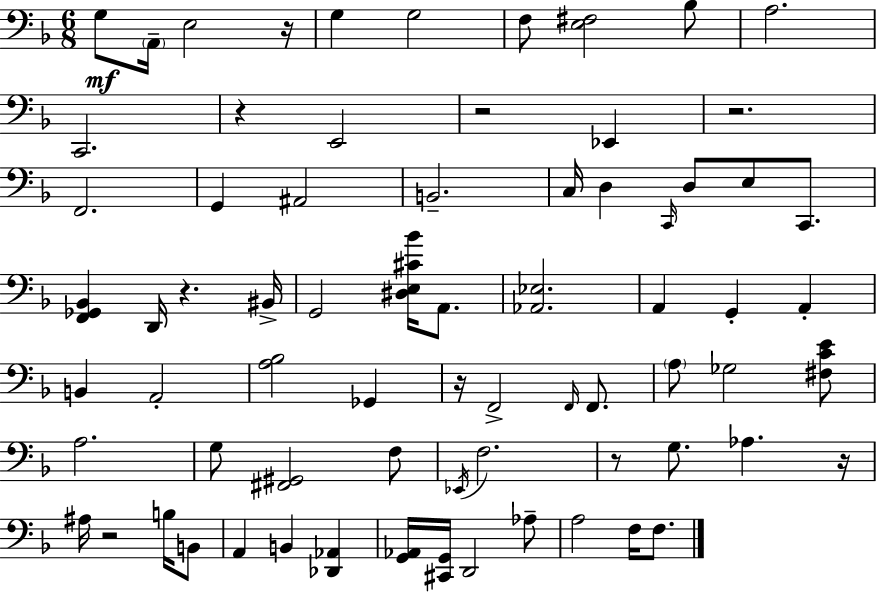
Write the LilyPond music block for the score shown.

{
  \clef bass
  \numericTimeSignature
  \time 6/8
  \key f \major
  g8\mf \parenthesize a,16-- e2 r16 | g4 g2 | f8 <e fis>2 bes8 | a2. | \break c,2. | r4 e,2 | r2 ees,4 | r2. | \break f,2. | g,4 ais,2 | b,2.-- | c16 d4 \grace { c,16 } d8 e8 c,8. | \break <f, ges, bes,>4 d,16 r4. bis,16-> | g,2 <dis e cis' bes'>16 a,8. | <aes, ees>2. | a,4 g,4-. a,4-. | \break b,4 a,2-. | <a bes>2 ges,4 | r16 f,2-> \grace { f,16 } f,8. | \parenthesize a8 ges2 <fis c' e'>8 | \break a2. | g8 <fis, gis,>2 f8 | \acciaccatura { ees,16 } f2. | r8 g8. aes4. r16 | \break ais16 r2 b16 b,8 | a,4 b,4 <des, aes,>4 | <g, aes,>16 <cis, g,>16 d,2 aes8-- | a2 f16 f8. | \break \bar "|."
}